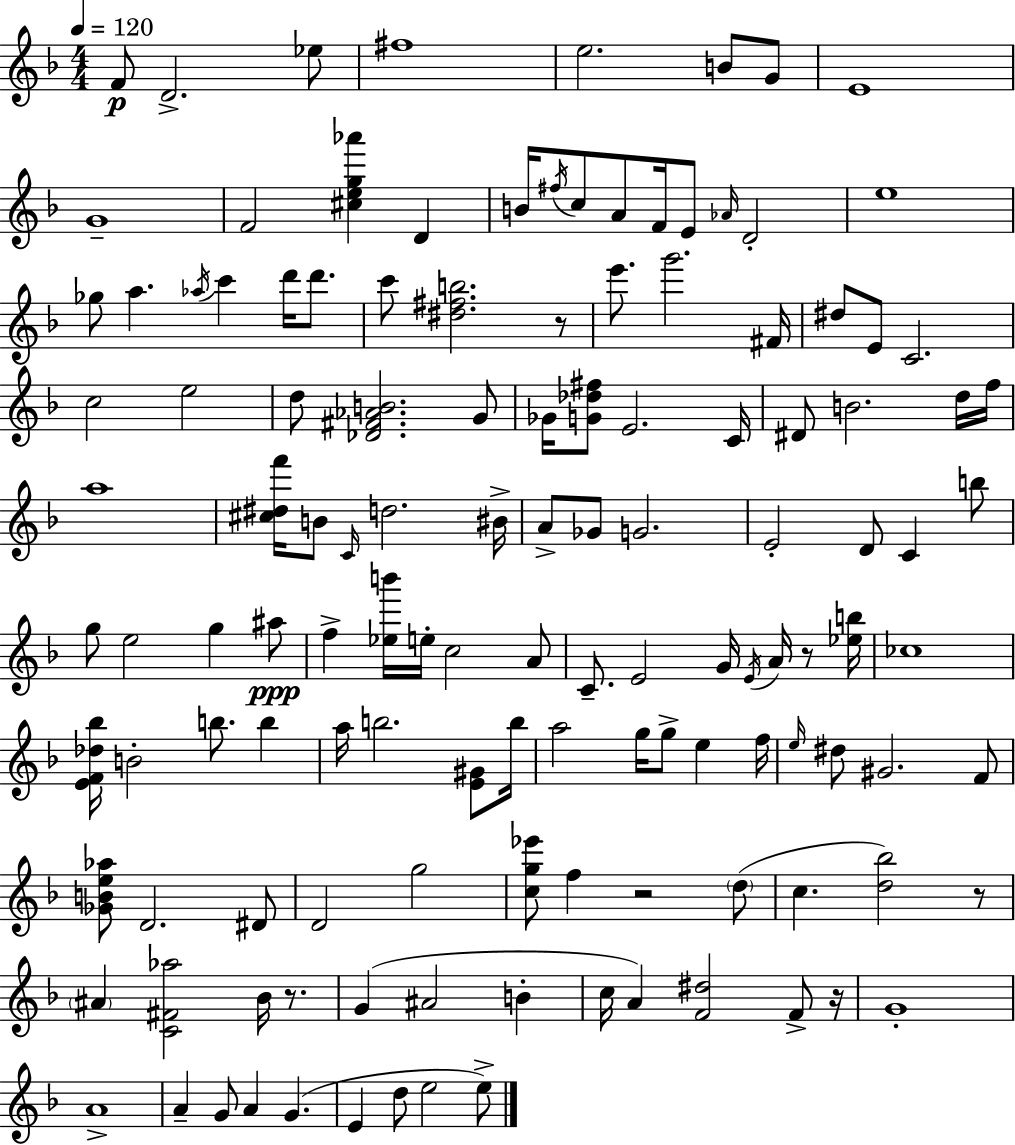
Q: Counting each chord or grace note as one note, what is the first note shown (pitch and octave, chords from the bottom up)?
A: F4